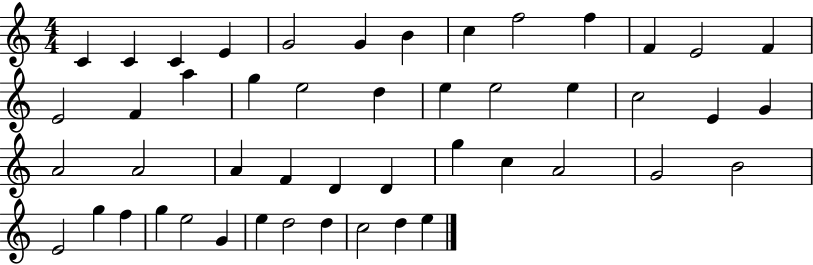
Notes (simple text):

C4/q C4/q C4/q E4/q G4/h G4/q B4/q C5/q F5/h F5/q F4/q E4/h F4/q E4/h F4/q A5/q G5/q E5/h D5/q E5/q E5/h E5/q C5/h E4/q G4/q A4/h A4/h A4/q F4/q D4/q D4/q G5/q C5/q A4/h G4/h B4/h E4/h G5/q F5/q G5/q E5/h G4/q E5/q D5/h D5/q C5/h D5/q E5/q